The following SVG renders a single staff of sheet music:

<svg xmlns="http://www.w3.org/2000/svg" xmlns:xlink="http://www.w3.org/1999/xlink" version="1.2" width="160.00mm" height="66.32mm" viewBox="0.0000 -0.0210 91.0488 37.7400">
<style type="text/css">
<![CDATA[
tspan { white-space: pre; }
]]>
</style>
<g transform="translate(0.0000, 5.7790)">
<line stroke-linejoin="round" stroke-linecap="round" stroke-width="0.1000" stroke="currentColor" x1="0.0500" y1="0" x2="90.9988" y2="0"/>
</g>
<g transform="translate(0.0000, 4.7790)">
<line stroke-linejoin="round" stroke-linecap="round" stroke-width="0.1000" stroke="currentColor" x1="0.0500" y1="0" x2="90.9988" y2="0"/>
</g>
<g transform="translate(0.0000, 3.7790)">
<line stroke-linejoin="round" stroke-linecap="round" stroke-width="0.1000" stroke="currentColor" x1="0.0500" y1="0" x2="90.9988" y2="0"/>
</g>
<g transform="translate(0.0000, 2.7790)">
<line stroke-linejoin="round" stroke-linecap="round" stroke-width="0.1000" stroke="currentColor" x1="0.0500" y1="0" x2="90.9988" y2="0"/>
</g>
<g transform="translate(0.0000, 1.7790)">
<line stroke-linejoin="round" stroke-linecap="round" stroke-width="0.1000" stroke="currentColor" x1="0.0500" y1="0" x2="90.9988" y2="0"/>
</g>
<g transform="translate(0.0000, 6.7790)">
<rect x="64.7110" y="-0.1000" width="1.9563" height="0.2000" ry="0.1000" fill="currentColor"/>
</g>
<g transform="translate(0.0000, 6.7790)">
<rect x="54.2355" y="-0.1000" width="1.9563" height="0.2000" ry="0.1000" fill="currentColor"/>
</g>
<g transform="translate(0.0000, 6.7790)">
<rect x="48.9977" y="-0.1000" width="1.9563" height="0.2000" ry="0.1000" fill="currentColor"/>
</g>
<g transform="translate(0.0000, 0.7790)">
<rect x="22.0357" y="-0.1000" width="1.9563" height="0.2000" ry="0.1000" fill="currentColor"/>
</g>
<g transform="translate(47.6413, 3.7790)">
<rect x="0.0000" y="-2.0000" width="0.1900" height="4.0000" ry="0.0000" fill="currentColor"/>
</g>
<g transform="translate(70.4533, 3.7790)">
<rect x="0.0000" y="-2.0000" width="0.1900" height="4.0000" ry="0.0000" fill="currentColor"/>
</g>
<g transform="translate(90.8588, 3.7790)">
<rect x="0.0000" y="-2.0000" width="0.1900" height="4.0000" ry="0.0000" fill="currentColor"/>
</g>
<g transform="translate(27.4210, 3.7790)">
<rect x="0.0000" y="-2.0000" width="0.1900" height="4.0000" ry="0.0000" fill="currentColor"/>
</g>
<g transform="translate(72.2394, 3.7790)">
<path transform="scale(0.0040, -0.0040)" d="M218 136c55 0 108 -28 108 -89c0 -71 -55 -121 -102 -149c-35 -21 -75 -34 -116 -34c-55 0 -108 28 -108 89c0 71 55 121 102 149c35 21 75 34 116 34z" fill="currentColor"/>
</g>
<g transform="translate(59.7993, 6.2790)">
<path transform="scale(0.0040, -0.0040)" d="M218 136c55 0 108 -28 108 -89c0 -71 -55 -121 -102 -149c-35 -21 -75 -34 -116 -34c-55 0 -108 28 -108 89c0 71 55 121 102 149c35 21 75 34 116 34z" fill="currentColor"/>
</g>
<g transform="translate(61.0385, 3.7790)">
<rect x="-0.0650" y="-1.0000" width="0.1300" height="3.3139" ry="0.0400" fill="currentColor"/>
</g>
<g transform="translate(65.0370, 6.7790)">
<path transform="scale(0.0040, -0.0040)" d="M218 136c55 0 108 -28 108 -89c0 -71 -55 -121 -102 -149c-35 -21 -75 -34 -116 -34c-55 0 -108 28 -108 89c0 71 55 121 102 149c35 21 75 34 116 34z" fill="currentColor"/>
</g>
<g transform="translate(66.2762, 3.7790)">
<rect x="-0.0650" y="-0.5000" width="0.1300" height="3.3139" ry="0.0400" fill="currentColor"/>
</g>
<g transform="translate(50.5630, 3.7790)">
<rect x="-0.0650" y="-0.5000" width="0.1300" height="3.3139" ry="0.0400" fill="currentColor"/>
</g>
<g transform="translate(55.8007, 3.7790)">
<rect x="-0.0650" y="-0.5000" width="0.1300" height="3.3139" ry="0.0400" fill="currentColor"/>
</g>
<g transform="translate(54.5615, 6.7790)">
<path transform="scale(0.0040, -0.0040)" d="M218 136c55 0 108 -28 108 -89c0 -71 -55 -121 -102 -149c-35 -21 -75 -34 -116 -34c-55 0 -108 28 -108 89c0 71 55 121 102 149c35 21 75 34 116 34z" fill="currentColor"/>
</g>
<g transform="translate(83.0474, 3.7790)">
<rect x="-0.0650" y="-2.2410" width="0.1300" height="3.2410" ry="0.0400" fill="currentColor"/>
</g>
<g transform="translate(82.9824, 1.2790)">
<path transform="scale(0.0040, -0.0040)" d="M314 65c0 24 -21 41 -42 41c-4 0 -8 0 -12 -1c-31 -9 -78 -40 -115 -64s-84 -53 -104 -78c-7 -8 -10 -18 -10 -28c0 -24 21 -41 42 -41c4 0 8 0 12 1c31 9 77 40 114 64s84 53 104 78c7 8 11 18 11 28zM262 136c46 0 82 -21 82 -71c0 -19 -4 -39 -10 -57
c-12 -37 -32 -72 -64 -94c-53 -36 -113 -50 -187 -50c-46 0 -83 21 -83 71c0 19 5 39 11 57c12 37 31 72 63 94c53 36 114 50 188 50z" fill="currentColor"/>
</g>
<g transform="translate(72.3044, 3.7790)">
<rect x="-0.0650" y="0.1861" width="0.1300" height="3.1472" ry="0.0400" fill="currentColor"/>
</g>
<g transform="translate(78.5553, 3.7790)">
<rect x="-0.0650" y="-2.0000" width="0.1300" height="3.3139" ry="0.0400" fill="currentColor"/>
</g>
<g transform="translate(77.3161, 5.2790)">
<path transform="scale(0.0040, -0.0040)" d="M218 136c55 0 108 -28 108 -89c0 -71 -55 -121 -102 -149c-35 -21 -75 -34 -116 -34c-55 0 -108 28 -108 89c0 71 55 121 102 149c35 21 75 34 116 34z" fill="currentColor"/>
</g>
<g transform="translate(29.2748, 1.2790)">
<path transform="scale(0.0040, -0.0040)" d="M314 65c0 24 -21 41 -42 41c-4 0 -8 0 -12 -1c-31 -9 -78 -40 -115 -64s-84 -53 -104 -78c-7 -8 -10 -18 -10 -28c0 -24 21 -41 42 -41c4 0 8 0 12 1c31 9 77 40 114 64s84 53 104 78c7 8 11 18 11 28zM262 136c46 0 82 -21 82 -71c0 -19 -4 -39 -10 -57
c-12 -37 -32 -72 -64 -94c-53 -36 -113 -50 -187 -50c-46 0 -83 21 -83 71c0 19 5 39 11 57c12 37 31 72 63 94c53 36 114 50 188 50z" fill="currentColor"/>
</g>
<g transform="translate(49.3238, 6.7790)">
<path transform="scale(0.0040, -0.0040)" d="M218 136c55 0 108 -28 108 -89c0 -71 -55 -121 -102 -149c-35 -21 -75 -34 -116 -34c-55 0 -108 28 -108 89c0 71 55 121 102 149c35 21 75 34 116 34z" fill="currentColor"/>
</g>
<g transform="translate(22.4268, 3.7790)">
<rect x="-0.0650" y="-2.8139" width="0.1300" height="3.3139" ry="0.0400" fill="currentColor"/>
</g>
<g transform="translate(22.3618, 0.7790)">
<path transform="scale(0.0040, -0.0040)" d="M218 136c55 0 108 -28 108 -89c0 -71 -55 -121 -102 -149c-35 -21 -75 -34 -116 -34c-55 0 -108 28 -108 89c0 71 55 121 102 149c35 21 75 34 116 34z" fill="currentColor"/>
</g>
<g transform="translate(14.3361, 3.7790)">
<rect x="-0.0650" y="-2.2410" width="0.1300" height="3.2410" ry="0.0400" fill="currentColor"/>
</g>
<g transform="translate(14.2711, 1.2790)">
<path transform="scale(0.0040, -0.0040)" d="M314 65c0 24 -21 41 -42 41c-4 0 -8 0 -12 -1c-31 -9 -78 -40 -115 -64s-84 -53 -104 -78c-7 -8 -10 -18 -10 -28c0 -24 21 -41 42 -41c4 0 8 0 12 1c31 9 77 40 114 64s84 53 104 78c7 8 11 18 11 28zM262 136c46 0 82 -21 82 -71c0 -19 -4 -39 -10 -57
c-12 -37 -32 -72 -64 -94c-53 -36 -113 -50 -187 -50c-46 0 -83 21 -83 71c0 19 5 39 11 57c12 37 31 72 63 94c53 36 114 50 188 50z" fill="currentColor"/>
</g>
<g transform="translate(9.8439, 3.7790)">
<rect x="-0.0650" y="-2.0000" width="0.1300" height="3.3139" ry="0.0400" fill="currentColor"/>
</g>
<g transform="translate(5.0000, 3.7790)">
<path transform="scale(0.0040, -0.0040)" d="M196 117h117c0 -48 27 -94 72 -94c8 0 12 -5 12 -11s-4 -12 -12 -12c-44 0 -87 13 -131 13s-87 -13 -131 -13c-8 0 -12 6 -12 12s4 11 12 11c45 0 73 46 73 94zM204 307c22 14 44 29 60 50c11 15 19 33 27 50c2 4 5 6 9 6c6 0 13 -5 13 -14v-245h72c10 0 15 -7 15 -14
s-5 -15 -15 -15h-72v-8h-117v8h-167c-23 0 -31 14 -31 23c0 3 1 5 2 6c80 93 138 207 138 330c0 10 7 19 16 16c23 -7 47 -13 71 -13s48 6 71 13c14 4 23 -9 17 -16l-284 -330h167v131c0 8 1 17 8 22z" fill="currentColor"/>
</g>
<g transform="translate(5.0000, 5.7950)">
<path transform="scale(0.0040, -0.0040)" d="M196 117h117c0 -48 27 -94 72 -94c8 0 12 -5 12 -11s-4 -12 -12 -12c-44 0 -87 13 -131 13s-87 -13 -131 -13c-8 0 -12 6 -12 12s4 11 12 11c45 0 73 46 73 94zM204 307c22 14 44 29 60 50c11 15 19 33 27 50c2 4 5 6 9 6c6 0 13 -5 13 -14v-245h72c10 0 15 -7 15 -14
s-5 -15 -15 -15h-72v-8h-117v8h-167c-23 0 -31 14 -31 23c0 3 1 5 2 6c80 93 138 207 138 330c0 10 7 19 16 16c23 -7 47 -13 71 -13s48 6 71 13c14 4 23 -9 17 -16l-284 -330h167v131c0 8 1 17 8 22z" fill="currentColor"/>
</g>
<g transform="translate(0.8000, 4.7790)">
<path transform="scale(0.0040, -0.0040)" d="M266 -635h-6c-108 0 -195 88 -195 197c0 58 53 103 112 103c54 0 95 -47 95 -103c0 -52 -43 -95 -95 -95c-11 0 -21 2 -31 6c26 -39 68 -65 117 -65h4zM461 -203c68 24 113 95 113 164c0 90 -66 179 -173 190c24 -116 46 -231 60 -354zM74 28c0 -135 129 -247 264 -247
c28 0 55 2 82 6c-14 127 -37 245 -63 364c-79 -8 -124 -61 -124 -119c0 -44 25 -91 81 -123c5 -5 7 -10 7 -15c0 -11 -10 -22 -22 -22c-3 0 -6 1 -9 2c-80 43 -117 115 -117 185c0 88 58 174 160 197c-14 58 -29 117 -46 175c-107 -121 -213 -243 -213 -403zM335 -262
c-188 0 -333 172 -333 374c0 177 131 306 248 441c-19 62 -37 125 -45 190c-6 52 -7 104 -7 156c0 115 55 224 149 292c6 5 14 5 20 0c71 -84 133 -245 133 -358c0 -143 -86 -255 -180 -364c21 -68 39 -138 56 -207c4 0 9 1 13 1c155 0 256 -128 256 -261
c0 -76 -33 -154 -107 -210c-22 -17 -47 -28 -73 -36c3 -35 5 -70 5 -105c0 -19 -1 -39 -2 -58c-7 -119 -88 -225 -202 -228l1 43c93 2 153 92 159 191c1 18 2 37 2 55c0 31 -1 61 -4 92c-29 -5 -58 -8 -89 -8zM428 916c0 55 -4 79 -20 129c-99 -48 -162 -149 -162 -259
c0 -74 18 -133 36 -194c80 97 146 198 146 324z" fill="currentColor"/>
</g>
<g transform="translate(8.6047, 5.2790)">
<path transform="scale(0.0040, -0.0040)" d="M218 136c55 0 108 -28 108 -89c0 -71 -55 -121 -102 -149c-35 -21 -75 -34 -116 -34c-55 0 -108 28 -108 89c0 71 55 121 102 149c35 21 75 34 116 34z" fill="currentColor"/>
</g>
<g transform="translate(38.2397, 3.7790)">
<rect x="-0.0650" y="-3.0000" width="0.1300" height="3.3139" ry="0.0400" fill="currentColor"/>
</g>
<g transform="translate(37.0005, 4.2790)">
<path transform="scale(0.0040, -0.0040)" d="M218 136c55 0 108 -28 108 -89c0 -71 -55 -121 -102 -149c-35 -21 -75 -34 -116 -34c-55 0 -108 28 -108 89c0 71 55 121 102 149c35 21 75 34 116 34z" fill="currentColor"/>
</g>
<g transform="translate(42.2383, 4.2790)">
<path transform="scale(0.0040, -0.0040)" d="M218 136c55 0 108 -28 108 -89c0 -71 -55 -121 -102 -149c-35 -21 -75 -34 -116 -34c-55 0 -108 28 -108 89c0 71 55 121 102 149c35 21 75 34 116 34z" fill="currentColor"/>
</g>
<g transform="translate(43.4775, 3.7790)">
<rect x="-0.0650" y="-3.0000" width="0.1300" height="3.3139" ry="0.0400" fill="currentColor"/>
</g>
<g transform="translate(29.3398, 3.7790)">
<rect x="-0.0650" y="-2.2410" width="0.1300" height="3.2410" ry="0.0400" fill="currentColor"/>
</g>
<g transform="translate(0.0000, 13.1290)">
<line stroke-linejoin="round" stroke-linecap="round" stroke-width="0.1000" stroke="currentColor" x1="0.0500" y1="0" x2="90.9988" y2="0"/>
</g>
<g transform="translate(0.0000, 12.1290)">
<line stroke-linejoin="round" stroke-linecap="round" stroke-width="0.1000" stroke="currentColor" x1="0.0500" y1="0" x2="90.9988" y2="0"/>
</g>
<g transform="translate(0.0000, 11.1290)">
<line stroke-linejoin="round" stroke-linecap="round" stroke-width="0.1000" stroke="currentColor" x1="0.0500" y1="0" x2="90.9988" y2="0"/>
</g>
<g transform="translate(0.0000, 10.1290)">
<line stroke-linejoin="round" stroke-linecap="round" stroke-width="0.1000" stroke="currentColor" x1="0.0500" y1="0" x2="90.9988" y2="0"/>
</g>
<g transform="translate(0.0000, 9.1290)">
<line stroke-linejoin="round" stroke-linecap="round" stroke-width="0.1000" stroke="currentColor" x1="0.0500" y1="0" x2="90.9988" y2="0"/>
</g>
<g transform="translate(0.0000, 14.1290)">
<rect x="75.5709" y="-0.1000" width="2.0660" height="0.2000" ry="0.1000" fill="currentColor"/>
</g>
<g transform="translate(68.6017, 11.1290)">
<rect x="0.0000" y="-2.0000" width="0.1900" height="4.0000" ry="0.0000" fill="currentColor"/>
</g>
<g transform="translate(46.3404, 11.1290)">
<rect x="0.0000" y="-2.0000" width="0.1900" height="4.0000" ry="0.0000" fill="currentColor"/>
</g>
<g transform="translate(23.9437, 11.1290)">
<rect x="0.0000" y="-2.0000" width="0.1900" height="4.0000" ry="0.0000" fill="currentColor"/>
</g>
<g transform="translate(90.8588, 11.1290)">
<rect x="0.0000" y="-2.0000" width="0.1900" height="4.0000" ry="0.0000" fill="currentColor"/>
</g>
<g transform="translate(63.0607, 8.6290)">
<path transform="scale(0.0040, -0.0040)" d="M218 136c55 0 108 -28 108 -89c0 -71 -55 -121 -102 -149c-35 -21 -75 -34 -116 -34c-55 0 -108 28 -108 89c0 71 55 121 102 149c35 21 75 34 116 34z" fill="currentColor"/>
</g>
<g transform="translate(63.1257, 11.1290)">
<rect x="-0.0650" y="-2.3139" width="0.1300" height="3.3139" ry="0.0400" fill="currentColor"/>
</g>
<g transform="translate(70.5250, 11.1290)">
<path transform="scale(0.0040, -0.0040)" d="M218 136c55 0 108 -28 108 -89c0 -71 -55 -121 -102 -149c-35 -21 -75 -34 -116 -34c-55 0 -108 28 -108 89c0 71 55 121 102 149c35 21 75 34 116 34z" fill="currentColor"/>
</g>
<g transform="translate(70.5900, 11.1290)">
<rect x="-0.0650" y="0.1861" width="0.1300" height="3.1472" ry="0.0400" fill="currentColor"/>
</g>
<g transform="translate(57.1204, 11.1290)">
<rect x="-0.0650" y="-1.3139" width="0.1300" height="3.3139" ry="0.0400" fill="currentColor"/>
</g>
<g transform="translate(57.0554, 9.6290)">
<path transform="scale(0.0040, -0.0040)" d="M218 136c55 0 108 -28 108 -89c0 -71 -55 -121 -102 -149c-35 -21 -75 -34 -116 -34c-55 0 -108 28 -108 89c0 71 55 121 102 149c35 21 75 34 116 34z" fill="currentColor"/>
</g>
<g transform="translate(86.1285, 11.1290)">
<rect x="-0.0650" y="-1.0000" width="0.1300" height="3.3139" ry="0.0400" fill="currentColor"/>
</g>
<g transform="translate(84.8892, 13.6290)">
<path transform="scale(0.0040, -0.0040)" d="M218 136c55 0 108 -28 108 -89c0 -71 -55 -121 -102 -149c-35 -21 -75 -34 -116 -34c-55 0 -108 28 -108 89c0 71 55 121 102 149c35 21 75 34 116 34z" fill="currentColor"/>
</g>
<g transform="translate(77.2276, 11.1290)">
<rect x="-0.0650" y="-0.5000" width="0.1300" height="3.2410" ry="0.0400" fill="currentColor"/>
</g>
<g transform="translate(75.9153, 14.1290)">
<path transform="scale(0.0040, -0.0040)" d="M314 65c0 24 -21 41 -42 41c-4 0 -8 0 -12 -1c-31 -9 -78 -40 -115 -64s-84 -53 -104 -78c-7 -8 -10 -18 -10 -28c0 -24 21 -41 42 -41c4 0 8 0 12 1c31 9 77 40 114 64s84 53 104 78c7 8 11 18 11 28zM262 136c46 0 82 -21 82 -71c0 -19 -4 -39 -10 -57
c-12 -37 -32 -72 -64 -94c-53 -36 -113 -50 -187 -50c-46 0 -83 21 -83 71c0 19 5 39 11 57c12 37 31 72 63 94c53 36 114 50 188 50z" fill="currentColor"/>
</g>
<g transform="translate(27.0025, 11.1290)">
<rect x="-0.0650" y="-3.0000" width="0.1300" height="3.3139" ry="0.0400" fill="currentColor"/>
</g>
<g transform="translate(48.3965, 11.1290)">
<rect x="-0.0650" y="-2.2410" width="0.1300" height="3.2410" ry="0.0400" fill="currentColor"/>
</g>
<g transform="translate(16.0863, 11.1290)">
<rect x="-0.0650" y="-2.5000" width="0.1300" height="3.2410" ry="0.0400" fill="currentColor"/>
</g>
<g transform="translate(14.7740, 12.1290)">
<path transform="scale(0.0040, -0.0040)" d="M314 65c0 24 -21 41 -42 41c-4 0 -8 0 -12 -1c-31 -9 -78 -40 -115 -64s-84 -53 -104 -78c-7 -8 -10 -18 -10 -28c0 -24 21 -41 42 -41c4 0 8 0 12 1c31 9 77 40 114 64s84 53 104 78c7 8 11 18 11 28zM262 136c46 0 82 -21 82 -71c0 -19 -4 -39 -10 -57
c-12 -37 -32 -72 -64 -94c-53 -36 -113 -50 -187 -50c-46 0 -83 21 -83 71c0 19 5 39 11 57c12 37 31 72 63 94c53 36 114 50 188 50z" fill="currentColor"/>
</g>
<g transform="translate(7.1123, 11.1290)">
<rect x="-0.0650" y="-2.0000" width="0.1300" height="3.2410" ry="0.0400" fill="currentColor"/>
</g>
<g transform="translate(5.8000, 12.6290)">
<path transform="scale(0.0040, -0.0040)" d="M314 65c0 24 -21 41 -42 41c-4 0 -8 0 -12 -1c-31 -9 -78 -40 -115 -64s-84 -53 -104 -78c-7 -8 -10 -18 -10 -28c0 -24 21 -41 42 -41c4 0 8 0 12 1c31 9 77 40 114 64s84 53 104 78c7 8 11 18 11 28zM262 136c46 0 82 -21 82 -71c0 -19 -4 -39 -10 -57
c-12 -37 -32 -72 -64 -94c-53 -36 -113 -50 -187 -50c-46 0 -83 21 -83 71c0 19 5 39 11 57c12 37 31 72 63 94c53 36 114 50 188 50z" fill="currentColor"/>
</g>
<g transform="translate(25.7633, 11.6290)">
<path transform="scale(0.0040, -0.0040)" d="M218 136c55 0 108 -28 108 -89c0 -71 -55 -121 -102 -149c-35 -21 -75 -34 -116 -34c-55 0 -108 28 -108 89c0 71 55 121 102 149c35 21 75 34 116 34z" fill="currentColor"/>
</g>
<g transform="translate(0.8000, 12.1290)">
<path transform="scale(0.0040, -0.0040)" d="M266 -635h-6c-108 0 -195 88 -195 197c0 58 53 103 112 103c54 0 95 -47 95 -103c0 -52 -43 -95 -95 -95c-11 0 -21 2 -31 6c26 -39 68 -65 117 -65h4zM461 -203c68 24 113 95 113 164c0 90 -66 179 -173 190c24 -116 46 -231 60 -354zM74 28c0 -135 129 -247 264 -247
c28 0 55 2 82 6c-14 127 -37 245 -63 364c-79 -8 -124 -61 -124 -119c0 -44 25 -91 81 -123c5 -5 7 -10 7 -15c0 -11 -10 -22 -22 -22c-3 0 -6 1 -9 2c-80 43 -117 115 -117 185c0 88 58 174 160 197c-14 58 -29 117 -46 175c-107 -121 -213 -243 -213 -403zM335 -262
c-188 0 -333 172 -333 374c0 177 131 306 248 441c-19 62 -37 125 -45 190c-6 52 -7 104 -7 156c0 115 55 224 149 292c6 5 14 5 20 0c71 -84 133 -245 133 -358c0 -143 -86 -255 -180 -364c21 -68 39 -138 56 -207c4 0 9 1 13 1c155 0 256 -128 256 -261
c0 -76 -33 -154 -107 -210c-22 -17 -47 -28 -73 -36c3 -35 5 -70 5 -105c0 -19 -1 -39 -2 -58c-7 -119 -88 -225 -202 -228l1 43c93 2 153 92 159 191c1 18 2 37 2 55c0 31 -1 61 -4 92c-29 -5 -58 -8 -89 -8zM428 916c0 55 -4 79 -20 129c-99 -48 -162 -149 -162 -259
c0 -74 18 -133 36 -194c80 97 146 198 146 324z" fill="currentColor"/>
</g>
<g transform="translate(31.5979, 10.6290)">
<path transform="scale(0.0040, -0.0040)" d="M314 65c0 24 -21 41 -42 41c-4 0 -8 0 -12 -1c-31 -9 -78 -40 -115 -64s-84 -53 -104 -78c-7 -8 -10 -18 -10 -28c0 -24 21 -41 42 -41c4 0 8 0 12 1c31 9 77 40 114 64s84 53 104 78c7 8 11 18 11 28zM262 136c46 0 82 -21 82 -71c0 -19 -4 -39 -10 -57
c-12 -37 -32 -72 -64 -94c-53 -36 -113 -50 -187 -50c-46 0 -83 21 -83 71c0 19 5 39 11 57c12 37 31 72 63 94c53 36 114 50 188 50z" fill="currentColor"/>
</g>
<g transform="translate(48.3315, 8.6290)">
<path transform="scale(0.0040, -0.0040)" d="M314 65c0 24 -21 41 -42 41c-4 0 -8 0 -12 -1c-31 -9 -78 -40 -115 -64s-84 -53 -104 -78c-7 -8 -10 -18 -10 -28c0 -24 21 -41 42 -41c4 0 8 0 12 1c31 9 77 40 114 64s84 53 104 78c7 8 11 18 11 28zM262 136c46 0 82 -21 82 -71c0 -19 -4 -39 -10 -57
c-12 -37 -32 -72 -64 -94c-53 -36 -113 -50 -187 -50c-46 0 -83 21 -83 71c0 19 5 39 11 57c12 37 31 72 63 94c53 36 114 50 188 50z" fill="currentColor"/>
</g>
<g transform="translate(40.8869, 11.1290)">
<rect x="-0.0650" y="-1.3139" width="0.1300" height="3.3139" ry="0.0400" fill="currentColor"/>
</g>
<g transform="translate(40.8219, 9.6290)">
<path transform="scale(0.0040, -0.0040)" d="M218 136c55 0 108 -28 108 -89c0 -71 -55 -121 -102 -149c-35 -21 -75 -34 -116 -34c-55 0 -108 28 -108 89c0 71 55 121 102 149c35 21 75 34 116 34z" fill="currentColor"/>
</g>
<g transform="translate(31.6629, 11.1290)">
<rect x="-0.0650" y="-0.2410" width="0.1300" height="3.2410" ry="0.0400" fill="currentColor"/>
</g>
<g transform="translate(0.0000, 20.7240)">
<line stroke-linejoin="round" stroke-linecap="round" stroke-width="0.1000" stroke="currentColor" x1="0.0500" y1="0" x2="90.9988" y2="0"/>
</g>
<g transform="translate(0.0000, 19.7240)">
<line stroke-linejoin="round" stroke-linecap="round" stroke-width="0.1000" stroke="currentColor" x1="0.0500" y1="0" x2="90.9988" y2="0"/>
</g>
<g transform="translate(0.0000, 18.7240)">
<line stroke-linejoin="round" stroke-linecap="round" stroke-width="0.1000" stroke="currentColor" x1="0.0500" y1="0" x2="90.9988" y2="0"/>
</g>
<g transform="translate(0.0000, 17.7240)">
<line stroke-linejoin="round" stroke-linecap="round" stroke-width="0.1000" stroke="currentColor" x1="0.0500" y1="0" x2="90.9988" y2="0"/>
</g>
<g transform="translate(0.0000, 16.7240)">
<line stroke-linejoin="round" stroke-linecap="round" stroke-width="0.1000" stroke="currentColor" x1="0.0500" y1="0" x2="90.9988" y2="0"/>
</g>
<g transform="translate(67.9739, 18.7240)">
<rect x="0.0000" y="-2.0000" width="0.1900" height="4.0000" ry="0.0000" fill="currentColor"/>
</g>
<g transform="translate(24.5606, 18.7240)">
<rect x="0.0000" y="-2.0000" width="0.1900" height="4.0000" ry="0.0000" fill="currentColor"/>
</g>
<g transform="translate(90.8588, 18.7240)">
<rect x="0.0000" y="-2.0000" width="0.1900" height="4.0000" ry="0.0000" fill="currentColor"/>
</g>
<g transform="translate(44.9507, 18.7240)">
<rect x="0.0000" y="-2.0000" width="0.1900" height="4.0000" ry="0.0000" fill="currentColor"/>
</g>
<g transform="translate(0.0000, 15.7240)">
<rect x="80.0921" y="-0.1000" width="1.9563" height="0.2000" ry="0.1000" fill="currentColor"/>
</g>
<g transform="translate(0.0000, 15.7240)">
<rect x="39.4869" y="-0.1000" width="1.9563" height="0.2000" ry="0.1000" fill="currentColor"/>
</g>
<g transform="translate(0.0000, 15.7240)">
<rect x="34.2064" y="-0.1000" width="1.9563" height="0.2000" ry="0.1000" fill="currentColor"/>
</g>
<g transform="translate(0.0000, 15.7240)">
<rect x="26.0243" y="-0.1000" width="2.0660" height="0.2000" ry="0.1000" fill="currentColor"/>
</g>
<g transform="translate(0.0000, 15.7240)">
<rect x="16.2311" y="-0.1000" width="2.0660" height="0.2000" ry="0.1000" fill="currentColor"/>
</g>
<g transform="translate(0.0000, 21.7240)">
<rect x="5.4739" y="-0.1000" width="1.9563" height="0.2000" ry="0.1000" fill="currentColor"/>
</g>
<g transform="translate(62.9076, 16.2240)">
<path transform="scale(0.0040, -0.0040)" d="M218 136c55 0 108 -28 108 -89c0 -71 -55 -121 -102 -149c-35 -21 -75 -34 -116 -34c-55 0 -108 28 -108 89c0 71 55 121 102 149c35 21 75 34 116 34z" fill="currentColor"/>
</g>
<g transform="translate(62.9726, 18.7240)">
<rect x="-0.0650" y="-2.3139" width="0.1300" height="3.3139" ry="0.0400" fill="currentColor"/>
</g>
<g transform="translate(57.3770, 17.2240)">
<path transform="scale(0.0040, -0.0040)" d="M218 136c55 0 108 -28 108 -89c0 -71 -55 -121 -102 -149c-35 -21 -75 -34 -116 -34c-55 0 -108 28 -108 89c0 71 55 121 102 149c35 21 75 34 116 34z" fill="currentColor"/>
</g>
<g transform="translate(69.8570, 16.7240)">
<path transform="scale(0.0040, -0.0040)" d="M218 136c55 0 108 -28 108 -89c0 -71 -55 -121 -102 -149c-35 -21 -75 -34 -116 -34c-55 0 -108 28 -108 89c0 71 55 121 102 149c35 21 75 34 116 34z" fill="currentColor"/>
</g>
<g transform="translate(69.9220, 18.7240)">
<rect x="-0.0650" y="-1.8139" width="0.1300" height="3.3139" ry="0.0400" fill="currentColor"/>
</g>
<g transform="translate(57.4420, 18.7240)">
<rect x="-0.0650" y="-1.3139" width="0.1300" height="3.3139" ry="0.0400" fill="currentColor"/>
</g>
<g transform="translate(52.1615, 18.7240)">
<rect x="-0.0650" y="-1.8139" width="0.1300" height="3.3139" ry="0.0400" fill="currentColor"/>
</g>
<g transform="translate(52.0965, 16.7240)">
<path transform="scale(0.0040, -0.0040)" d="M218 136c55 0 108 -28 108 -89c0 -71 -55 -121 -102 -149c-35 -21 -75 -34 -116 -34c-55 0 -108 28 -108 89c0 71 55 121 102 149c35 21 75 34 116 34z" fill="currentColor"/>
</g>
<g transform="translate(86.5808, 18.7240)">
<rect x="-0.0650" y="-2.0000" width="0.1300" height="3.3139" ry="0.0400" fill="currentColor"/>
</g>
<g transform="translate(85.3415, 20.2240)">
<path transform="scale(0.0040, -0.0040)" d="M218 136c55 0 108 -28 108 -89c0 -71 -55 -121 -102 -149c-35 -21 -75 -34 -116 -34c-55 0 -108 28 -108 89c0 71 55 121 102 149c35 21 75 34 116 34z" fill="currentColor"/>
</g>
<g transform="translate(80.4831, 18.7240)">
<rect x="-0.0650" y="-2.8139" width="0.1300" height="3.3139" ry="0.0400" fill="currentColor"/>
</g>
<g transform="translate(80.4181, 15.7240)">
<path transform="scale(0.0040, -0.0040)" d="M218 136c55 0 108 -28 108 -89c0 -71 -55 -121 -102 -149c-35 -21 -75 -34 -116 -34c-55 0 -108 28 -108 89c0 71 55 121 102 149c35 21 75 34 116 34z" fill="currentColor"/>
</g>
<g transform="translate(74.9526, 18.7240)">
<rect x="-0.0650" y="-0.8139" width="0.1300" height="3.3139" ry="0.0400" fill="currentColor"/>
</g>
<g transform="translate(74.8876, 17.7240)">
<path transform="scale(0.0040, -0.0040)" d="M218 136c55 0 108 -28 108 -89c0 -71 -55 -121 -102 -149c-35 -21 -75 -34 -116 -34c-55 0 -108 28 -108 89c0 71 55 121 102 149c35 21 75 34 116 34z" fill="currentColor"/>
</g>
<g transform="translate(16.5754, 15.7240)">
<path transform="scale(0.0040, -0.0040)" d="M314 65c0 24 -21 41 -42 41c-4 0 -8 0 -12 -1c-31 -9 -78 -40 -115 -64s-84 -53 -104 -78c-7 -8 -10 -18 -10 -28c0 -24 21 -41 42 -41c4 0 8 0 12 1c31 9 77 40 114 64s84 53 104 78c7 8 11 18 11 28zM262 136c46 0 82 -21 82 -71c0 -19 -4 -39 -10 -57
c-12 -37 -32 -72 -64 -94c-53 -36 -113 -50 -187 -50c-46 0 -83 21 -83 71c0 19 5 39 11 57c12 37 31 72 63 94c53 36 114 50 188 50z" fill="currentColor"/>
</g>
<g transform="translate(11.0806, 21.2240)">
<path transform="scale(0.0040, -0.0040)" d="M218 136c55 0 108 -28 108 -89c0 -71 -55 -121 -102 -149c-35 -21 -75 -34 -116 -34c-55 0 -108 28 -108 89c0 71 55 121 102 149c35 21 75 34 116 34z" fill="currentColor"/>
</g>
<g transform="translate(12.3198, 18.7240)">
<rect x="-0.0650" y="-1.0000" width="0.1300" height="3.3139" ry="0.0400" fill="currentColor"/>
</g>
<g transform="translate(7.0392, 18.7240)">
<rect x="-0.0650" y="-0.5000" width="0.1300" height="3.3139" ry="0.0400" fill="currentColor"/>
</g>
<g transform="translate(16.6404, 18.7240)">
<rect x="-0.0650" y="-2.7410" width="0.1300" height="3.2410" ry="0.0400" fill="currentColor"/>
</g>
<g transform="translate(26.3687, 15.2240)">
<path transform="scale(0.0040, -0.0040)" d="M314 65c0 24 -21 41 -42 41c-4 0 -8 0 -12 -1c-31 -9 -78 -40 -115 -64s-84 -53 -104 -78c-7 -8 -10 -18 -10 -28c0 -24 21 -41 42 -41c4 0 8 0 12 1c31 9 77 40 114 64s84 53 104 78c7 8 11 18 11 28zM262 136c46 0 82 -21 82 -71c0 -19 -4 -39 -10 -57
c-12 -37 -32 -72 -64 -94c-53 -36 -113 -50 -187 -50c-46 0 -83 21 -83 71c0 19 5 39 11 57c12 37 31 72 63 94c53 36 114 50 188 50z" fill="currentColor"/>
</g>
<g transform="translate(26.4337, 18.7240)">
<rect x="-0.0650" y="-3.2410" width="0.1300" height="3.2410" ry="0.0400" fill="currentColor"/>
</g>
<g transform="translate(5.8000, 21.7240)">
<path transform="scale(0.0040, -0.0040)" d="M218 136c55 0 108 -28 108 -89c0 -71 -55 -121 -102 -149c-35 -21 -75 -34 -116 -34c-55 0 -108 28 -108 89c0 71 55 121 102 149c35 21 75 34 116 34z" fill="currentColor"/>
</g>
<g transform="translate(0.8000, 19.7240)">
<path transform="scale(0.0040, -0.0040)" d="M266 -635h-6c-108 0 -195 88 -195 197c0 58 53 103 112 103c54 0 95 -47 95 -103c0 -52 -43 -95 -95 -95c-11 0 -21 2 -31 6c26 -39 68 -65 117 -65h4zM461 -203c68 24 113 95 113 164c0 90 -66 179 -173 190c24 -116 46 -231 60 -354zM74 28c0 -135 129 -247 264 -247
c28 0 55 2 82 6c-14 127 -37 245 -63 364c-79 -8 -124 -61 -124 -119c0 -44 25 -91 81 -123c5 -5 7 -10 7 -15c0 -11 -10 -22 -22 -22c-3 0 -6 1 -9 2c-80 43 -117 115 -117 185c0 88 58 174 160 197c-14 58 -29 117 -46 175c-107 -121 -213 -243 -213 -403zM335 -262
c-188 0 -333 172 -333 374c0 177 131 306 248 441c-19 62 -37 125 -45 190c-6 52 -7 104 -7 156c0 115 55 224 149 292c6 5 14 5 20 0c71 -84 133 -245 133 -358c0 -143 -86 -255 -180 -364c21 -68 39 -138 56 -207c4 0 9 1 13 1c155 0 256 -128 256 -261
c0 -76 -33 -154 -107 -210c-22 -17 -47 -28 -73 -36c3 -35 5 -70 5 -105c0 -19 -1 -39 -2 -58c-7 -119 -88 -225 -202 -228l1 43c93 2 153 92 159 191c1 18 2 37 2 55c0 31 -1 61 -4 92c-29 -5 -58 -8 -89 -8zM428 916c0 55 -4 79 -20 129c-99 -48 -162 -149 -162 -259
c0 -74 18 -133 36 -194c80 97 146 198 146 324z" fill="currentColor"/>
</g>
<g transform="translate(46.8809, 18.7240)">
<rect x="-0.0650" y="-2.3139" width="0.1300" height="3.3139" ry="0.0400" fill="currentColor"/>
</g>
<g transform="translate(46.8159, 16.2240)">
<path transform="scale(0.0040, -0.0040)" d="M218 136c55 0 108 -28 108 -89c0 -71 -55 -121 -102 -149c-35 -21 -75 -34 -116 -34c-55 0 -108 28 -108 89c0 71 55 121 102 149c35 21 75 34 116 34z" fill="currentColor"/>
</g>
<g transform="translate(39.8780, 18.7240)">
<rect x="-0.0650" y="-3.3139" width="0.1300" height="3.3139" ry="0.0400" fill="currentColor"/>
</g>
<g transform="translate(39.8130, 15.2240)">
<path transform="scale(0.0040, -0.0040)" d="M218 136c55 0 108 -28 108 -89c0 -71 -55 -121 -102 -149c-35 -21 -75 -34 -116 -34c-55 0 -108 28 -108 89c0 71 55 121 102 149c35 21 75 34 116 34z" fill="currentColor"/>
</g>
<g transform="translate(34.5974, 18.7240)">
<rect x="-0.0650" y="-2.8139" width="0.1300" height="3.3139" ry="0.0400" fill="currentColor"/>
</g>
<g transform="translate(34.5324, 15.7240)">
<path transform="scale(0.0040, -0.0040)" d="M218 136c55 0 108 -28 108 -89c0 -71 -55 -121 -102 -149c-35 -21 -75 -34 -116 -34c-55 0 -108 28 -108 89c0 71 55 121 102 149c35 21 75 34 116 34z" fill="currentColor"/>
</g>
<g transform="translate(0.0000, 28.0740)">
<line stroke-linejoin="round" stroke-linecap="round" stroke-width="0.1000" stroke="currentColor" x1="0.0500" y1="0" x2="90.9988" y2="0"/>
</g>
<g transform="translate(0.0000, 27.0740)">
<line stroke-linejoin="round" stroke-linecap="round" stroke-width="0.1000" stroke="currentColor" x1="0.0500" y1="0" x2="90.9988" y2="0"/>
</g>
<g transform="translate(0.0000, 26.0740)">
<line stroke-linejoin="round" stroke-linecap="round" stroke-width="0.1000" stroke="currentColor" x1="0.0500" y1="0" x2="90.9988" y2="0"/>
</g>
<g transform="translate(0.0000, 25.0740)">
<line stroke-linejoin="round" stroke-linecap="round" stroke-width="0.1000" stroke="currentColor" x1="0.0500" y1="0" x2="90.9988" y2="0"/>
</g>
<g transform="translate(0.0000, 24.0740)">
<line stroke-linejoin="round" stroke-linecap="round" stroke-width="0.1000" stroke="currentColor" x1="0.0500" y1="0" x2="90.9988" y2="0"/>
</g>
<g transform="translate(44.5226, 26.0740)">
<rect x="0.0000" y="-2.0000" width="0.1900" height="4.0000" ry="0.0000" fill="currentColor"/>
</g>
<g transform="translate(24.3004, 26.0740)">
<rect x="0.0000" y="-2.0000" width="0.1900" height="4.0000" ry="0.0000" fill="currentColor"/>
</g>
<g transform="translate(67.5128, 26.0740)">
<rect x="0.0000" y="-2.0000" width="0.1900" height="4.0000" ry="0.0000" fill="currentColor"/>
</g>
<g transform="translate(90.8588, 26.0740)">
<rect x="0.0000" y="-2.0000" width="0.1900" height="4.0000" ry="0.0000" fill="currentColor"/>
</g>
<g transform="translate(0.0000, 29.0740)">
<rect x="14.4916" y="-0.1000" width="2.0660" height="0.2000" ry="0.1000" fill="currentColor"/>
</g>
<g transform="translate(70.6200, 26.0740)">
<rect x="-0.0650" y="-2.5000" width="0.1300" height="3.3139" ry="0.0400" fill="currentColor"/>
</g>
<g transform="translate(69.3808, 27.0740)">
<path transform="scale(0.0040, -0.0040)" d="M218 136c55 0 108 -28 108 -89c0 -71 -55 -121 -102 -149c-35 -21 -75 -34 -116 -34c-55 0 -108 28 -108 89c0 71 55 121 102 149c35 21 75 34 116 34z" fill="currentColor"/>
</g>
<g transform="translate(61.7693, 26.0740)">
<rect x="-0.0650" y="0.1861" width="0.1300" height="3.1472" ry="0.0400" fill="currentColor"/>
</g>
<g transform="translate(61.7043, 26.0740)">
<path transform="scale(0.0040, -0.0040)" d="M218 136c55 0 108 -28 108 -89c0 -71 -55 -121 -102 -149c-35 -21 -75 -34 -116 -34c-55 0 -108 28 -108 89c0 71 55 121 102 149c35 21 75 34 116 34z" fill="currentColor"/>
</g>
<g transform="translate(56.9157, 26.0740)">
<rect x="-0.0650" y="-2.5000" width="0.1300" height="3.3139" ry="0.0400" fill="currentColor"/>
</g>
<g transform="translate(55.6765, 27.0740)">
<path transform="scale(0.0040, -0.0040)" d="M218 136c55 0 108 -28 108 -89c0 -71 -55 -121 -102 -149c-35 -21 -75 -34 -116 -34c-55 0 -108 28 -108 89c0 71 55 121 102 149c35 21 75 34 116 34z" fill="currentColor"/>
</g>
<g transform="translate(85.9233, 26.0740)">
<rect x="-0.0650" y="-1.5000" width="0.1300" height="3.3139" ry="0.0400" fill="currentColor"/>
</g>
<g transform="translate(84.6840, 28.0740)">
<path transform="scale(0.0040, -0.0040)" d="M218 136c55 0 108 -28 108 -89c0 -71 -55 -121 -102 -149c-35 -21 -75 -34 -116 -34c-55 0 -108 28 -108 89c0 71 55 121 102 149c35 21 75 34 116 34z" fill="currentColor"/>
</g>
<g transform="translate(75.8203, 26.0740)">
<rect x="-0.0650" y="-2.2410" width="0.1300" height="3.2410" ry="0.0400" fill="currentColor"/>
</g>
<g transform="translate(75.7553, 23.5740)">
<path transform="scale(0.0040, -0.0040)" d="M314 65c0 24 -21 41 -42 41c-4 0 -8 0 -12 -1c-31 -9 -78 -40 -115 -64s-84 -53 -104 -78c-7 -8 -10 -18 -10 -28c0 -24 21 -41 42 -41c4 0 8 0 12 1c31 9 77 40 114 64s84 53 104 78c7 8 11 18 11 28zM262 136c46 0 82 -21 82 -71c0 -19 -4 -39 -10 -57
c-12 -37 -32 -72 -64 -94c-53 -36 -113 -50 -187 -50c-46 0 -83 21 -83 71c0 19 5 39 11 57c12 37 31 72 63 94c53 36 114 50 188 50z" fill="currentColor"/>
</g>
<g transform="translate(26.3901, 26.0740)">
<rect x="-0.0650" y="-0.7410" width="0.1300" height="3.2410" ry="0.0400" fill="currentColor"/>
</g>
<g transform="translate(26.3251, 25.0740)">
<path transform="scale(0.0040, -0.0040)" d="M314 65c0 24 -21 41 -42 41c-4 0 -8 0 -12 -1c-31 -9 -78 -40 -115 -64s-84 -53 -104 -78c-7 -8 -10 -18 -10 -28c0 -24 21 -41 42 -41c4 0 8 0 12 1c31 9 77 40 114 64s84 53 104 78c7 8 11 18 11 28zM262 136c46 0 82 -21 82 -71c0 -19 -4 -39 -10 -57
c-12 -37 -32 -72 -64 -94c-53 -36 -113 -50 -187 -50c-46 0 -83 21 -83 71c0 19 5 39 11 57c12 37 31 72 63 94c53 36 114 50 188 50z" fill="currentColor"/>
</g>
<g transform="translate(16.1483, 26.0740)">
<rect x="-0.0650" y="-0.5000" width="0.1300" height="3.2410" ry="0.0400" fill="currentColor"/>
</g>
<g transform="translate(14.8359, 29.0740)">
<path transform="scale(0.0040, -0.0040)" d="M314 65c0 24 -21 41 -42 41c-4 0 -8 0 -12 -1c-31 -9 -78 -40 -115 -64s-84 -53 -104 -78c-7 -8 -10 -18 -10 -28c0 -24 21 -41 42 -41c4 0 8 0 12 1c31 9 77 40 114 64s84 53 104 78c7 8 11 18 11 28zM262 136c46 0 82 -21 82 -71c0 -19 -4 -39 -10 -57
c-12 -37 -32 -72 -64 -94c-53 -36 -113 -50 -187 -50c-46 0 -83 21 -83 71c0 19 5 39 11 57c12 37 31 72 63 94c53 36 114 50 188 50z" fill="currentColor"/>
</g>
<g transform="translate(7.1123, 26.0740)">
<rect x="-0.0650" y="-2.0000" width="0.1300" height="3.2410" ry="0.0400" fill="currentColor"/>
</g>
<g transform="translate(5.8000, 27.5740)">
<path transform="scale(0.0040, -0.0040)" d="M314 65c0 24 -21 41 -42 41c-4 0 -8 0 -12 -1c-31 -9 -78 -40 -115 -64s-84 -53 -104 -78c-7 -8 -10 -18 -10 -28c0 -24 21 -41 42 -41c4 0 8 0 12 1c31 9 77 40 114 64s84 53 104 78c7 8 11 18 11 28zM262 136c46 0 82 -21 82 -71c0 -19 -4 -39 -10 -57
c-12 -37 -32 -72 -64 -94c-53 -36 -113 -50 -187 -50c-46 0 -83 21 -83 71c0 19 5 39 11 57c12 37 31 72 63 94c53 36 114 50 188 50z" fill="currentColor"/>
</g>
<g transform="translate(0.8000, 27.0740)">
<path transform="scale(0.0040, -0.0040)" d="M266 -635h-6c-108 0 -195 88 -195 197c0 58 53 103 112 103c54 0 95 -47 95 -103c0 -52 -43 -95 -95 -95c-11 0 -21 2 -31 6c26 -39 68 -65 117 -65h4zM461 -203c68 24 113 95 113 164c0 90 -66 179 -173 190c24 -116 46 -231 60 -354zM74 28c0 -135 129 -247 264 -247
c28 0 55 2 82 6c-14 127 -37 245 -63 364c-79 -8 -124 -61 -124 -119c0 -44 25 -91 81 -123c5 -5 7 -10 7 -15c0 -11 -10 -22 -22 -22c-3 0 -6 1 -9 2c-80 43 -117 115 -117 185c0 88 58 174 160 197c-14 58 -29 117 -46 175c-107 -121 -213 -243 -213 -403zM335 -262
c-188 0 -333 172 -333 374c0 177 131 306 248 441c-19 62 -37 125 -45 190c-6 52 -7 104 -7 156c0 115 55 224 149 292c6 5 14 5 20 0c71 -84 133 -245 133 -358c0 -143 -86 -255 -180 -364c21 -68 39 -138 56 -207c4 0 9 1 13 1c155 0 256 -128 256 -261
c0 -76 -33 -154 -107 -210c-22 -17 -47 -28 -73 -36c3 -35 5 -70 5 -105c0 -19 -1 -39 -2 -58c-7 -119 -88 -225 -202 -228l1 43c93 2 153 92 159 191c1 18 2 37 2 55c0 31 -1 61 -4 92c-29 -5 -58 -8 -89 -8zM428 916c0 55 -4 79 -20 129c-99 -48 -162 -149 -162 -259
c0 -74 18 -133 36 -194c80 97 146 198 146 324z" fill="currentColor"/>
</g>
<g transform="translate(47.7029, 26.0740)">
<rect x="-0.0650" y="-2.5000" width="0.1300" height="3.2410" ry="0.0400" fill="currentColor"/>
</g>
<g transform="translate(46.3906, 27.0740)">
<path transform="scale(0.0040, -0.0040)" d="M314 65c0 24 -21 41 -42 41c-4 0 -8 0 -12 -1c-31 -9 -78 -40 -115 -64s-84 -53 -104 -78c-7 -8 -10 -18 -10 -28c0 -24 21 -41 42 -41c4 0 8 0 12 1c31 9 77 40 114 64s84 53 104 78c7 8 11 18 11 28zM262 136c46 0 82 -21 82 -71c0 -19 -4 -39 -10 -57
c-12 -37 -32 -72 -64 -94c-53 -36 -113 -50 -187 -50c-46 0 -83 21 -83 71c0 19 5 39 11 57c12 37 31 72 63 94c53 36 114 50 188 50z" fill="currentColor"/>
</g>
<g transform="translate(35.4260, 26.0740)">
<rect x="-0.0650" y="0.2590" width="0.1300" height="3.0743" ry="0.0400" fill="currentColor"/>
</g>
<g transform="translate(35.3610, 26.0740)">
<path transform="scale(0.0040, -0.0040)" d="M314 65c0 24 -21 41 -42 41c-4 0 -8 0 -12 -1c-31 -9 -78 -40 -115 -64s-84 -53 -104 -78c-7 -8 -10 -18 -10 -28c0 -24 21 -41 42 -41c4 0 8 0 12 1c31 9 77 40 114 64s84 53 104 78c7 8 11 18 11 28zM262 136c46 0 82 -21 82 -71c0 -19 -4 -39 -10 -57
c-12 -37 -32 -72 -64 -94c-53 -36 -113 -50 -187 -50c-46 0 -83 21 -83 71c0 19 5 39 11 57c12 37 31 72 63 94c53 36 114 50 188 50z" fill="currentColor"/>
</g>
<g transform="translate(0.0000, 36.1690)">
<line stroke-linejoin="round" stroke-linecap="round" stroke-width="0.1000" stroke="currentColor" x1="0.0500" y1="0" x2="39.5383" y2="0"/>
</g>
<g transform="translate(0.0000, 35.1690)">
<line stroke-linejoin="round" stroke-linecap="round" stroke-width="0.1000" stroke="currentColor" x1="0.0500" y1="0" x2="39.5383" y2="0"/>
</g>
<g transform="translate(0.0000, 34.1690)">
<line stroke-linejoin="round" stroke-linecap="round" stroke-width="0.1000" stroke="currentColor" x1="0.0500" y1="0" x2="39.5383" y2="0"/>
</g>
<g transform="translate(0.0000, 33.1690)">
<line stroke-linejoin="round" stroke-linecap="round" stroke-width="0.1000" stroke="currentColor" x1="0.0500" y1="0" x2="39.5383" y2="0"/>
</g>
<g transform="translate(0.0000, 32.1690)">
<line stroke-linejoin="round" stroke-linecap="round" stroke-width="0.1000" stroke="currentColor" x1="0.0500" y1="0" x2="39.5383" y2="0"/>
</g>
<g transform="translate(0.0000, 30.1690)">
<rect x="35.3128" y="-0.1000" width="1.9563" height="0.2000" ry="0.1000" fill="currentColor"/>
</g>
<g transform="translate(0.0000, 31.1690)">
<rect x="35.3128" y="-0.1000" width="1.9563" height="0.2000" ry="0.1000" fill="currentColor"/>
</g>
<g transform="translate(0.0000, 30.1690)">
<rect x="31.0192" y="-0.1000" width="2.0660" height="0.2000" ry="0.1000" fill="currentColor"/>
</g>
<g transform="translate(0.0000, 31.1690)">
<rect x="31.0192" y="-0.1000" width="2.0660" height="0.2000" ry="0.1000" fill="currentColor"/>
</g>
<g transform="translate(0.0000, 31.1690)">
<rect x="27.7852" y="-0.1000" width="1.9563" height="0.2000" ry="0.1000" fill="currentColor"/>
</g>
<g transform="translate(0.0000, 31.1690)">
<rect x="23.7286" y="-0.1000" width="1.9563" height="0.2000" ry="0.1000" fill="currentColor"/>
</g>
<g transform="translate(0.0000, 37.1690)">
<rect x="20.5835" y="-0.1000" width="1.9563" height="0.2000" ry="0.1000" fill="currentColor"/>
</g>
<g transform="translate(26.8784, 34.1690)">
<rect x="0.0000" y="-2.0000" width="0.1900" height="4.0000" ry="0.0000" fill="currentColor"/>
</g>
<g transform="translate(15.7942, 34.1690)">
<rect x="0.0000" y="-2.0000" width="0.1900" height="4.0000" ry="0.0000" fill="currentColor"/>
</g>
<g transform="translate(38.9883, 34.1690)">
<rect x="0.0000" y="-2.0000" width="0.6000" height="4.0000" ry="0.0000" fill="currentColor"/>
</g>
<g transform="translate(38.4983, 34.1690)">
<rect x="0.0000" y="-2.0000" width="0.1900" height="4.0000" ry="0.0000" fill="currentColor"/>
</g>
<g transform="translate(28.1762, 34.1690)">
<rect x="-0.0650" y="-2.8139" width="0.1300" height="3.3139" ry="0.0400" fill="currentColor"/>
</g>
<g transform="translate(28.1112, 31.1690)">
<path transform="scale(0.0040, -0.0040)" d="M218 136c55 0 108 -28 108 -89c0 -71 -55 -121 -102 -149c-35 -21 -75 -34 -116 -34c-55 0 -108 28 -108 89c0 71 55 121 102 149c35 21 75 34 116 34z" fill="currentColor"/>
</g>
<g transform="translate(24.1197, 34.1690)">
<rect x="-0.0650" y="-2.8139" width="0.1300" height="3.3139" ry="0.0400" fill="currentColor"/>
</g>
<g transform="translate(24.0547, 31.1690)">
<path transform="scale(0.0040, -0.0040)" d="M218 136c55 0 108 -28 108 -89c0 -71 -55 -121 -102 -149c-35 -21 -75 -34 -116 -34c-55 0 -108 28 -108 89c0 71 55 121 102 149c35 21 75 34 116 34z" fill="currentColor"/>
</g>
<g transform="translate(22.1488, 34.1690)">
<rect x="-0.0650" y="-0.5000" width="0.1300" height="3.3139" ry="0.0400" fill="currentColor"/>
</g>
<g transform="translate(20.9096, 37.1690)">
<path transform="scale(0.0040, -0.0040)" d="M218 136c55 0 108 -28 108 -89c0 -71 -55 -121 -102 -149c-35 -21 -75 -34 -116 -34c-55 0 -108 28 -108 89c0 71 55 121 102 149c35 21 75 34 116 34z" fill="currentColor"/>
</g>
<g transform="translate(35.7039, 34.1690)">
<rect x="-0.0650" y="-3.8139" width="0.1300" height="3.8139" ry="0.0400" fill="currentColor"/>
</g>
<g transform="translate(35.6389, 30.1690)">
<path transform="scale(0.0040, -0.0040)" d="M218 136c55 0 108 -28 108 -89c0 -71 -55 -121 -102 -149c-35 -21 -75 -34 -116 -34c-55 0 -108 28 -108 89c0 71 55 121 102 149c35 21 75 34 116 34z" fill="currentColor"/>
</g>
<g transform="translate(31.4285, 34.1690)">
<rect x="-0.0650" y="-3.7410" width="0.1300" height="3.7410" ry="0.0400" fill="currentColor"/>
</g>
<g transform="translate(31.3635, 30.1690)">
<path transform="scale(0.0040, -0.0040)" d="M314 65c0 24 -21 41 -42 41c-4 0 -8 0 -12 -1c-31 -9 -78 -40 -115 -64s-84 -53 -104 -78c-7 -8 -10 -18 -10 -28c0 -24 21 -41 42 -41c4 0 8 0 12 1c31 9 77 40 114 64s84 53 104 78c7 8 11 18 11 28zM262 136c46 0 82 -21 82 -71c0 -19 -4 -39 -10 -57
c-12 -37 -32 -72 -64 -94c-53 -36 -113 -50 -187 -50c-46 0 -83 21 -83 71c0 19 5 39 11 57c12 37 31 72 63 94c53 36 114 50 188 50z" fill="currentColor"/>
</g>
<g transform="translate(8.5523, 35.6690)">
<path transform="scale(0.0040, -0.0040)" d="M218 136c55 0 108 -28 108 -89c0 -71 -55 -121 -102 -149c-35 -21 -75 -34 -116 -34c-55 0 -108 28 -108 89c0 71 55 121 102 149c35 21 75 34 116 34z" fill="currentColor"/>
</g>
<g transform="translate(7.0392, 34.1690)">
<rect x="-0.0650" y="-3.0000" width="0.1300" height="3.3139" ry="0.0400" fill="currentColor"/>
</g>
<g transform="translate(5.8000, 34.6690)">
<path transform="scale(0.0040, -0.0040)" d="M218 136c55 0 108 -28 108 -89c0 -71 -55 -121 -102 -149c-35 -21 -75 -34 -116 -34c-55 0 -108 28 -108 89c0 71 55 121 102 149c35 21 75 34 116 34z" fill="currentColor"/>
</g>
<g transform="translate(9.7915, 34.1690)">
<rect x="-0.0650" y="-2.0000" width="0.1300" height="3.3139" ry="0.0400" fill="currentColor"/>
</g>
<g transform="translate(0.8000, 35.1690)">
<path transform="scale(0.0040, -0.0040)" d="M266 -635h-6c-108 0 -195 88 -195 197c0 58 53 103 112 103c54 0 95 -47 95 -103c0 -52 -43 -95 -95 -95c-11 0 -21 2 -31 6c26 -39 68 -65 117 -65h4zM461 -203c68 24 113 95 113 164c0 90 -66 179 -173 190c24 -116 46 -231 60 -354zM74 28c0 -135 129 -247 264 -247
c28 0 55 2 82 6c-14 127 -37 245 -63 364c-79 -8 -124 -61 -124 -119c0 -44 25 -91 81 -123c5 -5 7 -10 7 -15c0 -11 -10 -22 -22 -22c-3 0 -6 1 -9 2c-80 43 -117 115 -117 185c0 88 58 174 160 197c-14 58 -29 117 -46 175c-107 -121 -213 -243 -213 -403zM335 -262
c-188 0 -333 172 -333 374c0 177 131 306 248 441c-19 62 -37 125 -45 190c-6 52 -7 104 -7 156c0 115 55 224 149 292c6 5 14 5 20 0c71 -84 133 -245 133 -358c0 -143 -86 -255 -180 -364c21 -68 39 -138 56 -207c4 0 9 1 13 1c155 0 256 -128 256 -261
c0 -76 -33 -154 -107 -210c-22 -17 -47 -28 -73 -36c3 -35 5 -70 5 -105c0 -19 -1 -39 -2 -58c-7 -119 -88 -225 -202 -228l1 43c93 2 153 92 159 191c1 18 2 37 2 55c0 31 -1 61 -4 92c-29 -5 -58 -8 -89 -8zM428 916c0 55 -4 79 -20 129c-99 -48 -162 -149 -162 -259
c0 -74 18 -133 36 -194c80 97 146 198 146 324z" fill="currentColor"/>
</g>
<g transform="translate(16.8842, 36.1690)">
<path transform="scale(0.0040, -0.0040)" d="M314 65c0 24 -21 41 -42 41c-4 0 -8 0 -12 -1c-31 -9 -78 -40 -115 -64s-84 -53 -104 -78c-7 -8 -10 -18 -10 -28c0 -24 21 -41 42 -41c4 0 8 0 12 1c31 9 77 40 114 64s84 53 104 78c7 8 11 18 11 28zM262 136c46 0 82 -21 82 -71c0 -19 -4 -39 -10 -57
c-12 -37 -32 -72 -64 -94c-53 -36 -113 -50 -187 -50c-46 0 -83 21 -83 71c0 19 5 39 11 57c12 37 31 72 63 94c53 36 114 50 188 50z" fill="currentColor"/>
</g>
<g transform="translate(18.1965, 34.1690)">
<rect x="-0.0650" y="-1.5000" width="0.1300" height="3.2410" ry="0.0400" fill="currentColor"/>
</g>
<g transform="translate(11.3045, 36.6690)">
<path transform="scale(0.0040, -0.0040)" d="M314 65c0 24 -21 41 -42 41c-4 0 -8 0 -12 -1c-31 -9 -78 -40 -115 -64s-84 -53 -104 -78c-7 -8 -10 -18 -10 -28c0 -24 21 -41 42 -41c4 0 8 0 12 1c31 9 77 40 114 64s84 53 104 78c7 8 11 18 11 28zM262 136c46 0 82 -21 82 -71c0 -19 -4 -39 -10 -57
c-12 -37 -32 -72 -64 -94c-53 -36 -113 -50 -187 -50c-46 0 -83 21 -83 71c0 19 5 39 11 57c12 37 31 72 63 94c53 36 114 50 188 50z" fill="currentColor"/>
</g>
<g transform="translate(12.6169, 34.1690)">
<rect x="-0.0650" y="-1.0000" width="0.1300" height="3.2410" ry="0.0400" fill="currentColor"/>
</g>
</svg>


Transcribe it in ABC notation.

X:1
T:
M:4/4
L:1/8
K:C
F2 g4 a2 | g4 A2 A2 | C2 C2 D2 C2 | B2 F2 g4 |
F4 G4 | A2 c4 e2 | g4 e2 g2 | B2 C4 D2 |
C2 D2 a4 | b4 a2 b2 | g2 f2 e2 g2 | f2 d2 a2 F2 |
F4 C4 | d4 B4 | G4 G2 B2 | G2 g4 E2 |
A2 F2 D4 | E4 C2 a2 | a2 c'4 c'2 |]